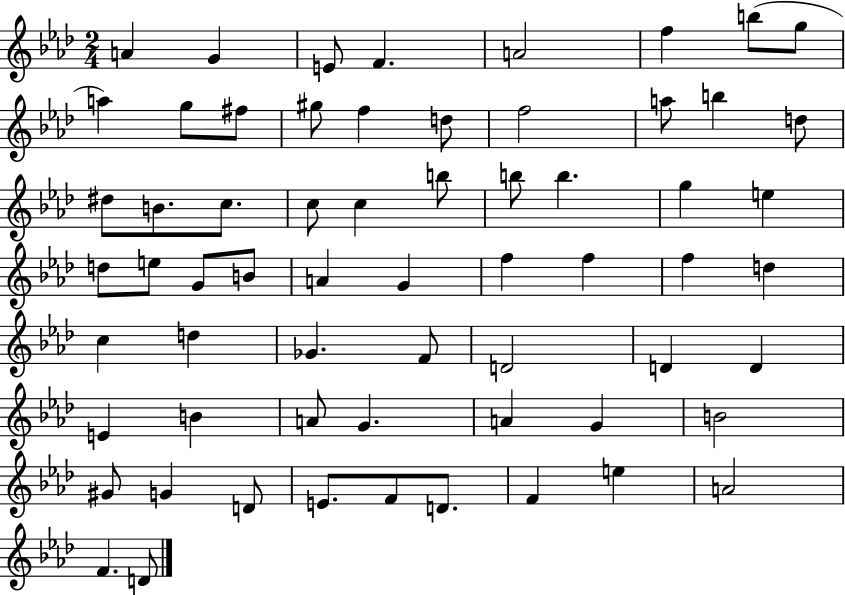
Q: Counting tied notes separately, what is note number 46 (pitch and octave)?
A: E4